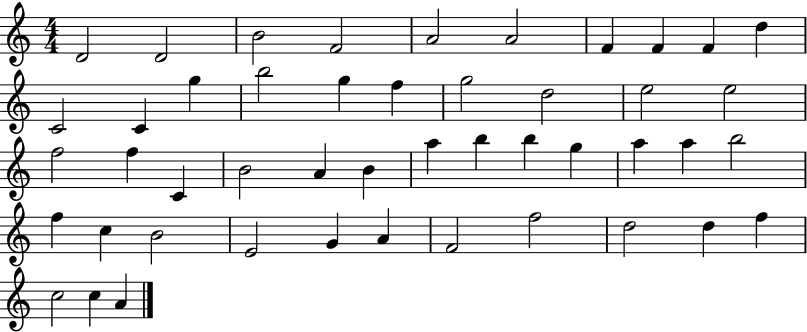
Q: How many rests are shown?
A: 0